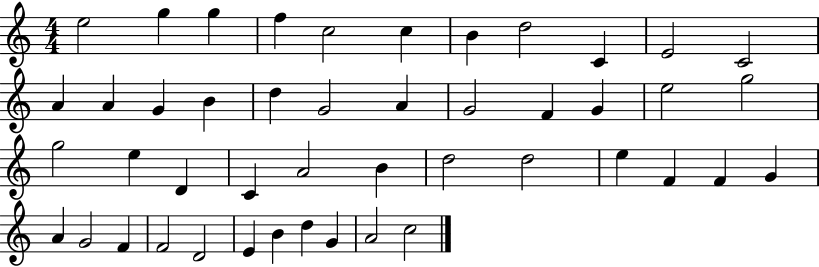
X:1
T:
M:4/4
L:1/8
K:C
e4 g2 g2 | f2 c4 c2 | B2 d4 C2 | E4 C4 |
A2 A2 G2 B2 | d2 G4 A2 | G4 F2 G2 | e4 g4 |
g4 e2 D2 | C2 A4 B2 | d4 d4 | e2 F2 F2 G2 |
A2 G4 F2 | F4 D4 | E2 B2 d2 G2 | A4 c4 |]